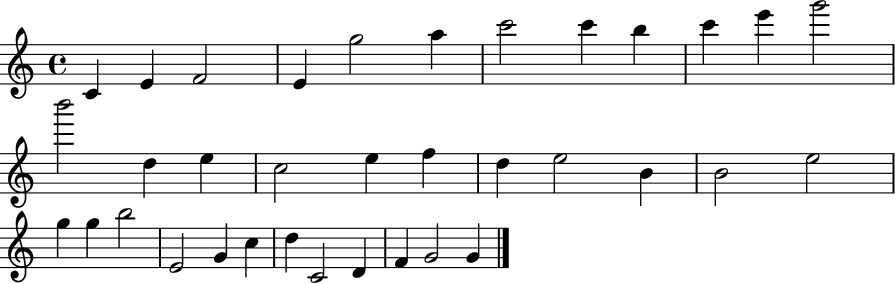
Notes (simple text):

C4/q E4/q F4/h E4/q G5/h A5/q C6/h C6/q B5/q C6/q E6/q G6/h B6/h D5/q E5/q C5/h E5/q F5/q D5/q E5/h B4/q B4/h E5/h G5/q G5/q B5/h E4/h G4/q C5/q D5/q C4/h D4/q F4/q G4/h G4/q